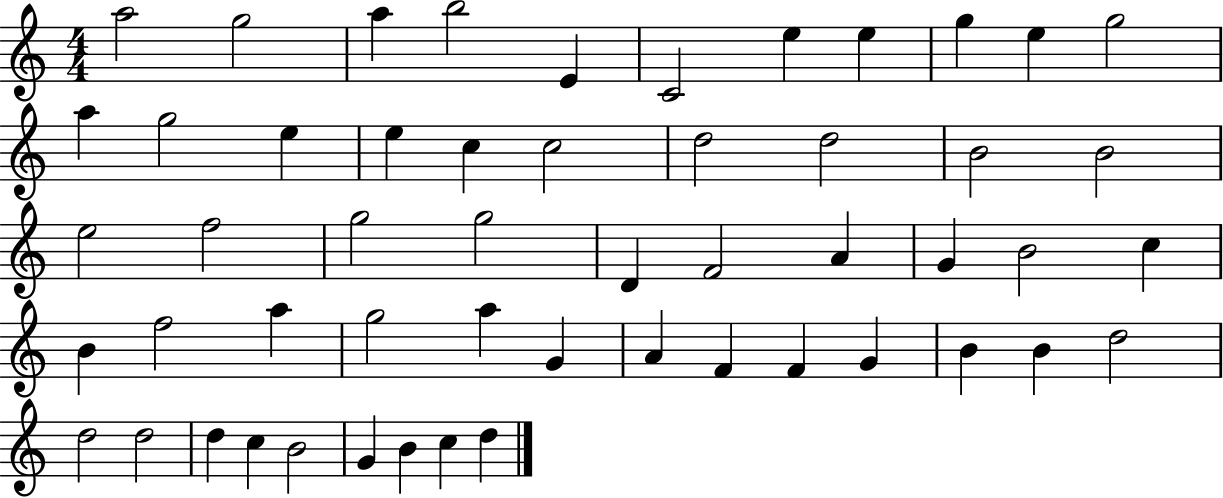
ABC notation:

X:1
T:
M:4/4
L:1/8
K:C
a4 g4 | a2 b4 E2 | C4 e2 e2 | g2 e2 g4 |
a2 g4 e2 | e2 c2 c4 | d4 d4 | B4 B4 |
e4 f4 | g4 g4 | D2 F4 A2 | G2 B4 c2 |
B2 f4 a2 | g4 a2 G2 | A2 F2 F2 G2 | B2 B2 d4 |
d4 d4 | d2 c2 B4 | G2 B2 c2 d2 |]